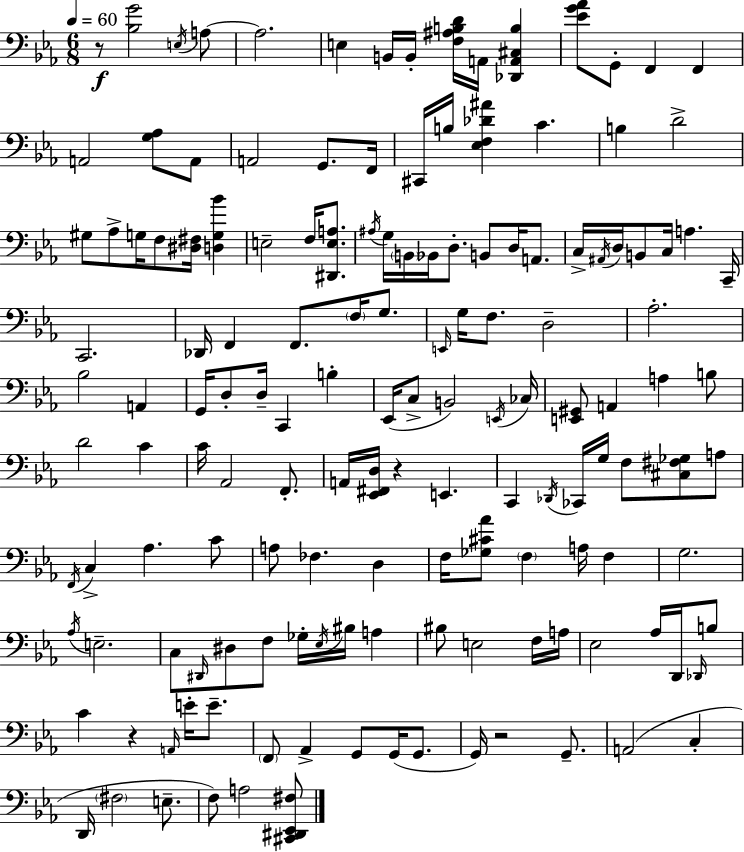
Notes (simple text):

R/e [Bb3,G4]/h {E3/s} A3/e A3/h. E3/q B2/s B2/s [F3,A#3,B3,D4]/s A2/s [Db2,A2,C#3,B3]/q [Eb4,G4,Ab4]/e G2/e F2/q F2/q A2/h [G3,Ab3]/e A2/e A2/h G2/e. F2/s C#2/s B3/s [Eb3,F3,Db4,A#4]/q C4/q. B3/q D4/h G#3/e Ab3/e G3/s F3/e [D#3,F#3]/s [D3,G3,Bb4]/q E3/h F3/s [D#2,E3,A3]/e. {A#3/s} G3/s B2/s Bb2/s D3/e. B2/e D3/s A2/e. C3/s {A#2/s} D3/s B2/e C3/s A3/q. C2/s C2/h. Db2/s F2/q F2/e. F3/s G3/e. {E2/s} G3/s F3/e. D3/h Ab3/h. Bb3/h A2/q G2/s D3/e D3/s C2/q B3/q Eb2/s C3/e B2/h {E2/s} Cb3/s [E2,G#2]/e A2/q A3/q B3/e D4/h C4/q C4/s Ab2/h F2/e. A2/s [Eb2,F#2,D3]/s R/q E2/q. C2/q {Db2/s} Cb2/s G3/s F3/e [C#3,F#3,Gb3]/e A3/e {F2/s} C3/q Ab3/q. C4/e A3/e Fb3/q. D3/q F3/s [Gb3,C#4,Ab4]/e F3/q A3/s F3/q G3/h. {Ab3/s} E3/h. C3/e {D#2/s} D#3/e F3/e Gb3/s {Eb3/s} B#3/s A3/q B#3/e E3/h F3/s A3/s Eb3/h Ab3/s D2/s {Db2/s} B3/e C4/q R/q {A2/s} E4/s E4/e. F2/e Ab2/q G2/e G2/s G2/e. G2/s R/h G2/e. A2/h C3/q D2/s F#3/h E3/e. F3/e A3/h [C#2,D#2,Eb2,F#3]/e